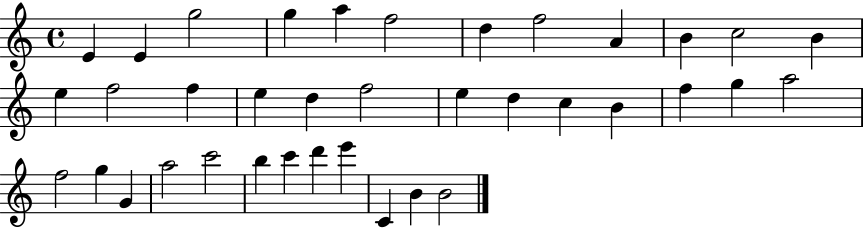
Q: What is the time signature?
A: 4/4